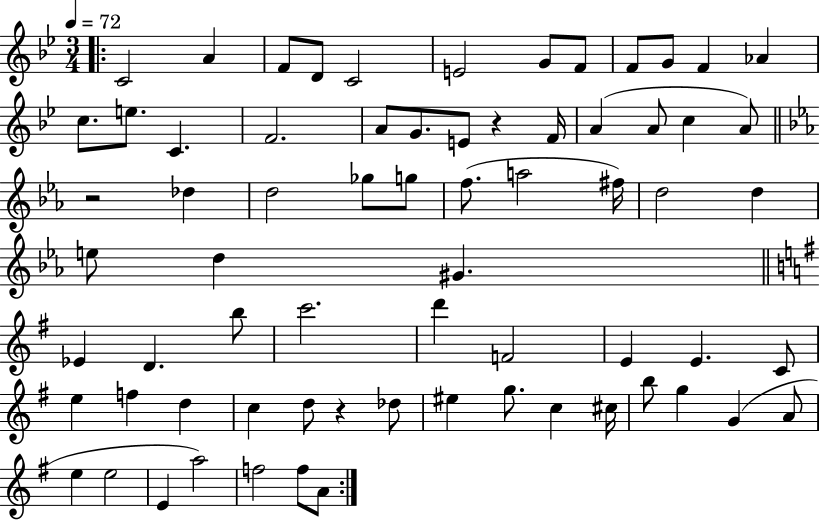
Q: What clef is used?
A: treble